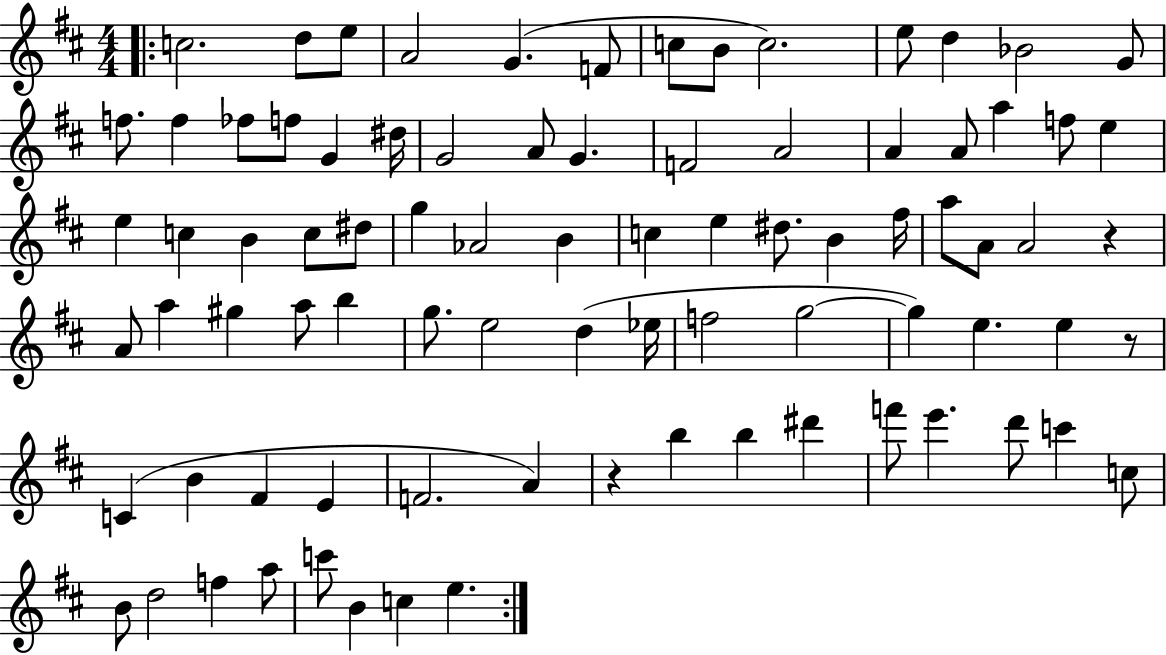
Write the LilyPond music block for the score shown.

{
  \clef treble
  \numericTimeSignature
  \time 4/4
  \key d \major
  \repeat volta 2 { \bar ".|:" c''2. d''8 e''8 | a'2 g'4.( f'8 | c''8 b'8 c''2.) | e''8 d''4 bes'2 g'8 | \break f''8. f''4 fes''8 f''8 g'4 dis''16 | g'2 a'8 g'4. | f'2 a'2 | a'4 a'8 a''4 f''8 e''4 | \break e''4 c''4 b'4 c''8 dis''8 | g''4 aes'2 b'4 | c''4 e''4 dis''8. b'4 fis''16 | a''8 a'8 a'2 r4 | \break a'8 a''4 gis''4 a''8 b''4 | g''8. e''2 d''4( ees''16 | f''2 g''2~ | g''4) e''4. e''4 r8 | \break c'4( b'4 fis'4 e'4 | f'2. a'4) | r4 b''4 b''4 dis'''4 | f'''8 e'''4. d'''8 c'''4 c''8 | \break b'8 d''2 f''4 a''8 | c'''8 b'4 c''4 e''4. | }
}